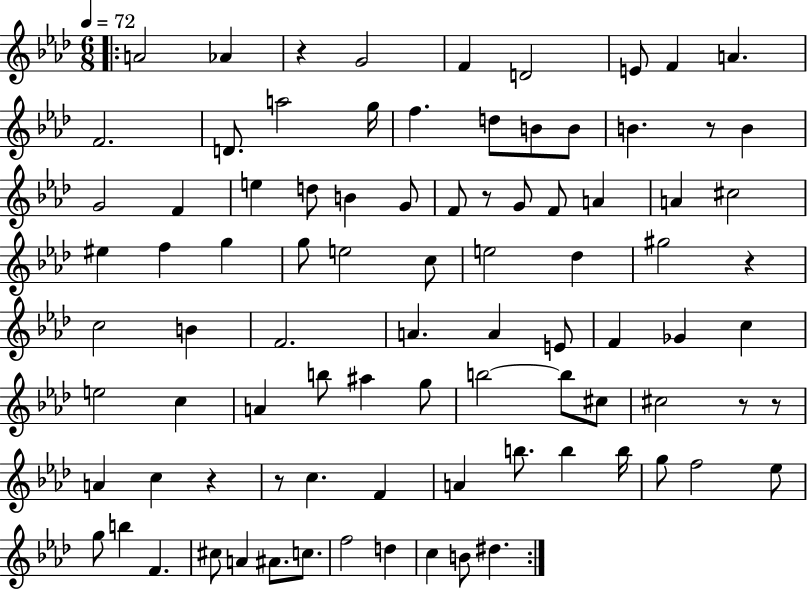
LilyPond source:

{
  \clef treble
  \numericTimeSignature
  \time 6/8
  \key aes \major
  \tempo 4 = 72
  \repeat volta 2 { \bar ".|:" a'2 aes'4 | r4 g'2 | f'4 d'2 | e'8 f'4 a'4. | \break f'2. | d'8. a''2 g''16 | f''4. d''8 b'8 b'8 | b'4. r8 b'4 | \break g'2 f'4 | e''4 d''8 b'4 g'8 | f'8 r8 g'8 f'8 a'4 | a'4 cis''2 | \break eis''4 f''4 g''4 | g''8 e''2 c''8 | e''2 des''4 | gis''2 r4 | \break c''2 b'4 | f'2. | a'4. a'4 e'8 | f'4 ges'4 c''4 | \break e''2 c''4 | a'4 b''8 ais''4 g''8 | b''2~ b''8 cis''8 | cis''2 r8 r8 | \break a'4 c''4 r4 | r8 c''4. f'4 | a'4 b''8. b''4 b''16 | g''8 f''2 ees''8 | \break g''8 b''4 f'4. | cis''8 a'4 ais'8. c''8. | f''2 d''4 | c''4 b'8 dis''4. | \break }
}